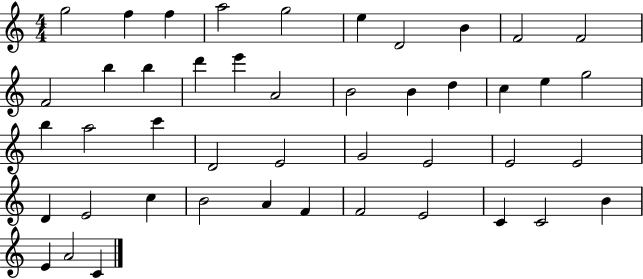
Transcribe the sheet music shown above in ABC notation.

X:1
T:
M:4/4
L:1/8
K:C
g4 f2 f2 | a4 g4 | e2 D4 B2 | F4 F4 |
F4 b2 b2 | d'2 e'2 A4 | B4 B2 d2 | c2 e2 g4 |
b2 a4 c'2 | D4 E4 | G4 E4 | E4 E4 |
D2 E4 c2 | B4 A2 F2 | F4 E4 | C2 C4 B2 |
E2 A4 C2 |]